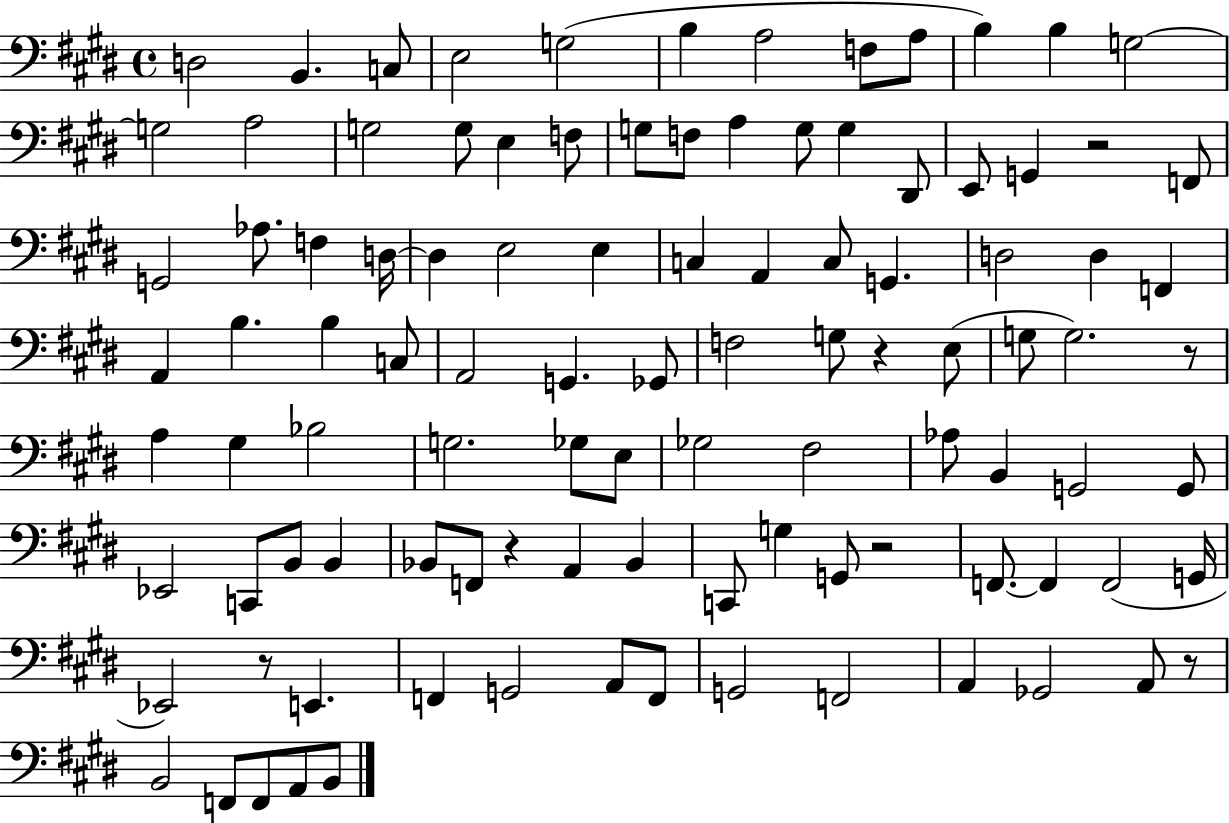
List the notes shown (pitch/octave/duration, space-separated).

D3/h B2/q. C3/e E3/h G3/h B3/q A3/h F3/e A3/e B3/q B3/q G3/h G3/h A3/h G3/h G3/e E3/q F3/e G3/e F3/e A3/q G3/e G3/q D#2/e E2/e G2/q R/h F2/e G2/h Ab3/e. F3/q D3/s D3/q E3/h E3/q C3/q A2/q C3/e G2/q. D3/h D3/q F2/q A2/q B3/q. B3/q C3/e A2/h G2/q. Gb2/e F3/h G3/e R/q E3/e G3/e G3/h. R/e A3/q G#3/q Bb3/h G3/h. Gb3/e E3/e Gb3/h F#3/h Ab3/e B2/q G2/h G2/e Eb2/h C2/e B2/e B2/q Bb2/e F2/e R/q A2/q Bb2/q C2/e G3/q G2/e R/h F2/e. F2/q F2/h G2/s Eb2/h R/e E2/q. F2/q G2/h A2/e F2/e G2/h F2/h A2/q Gb2/h A2/e R/e B2/h F2/e F2/e A2/e B2/e